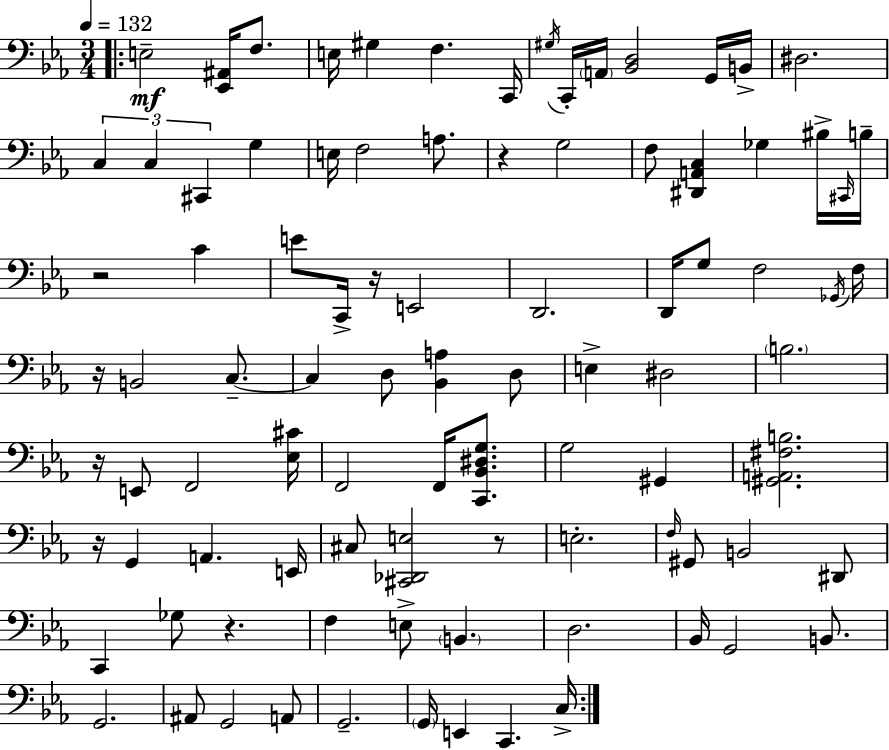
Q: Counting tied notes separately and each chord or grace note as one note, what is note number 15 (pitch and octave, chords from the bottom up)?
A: C3